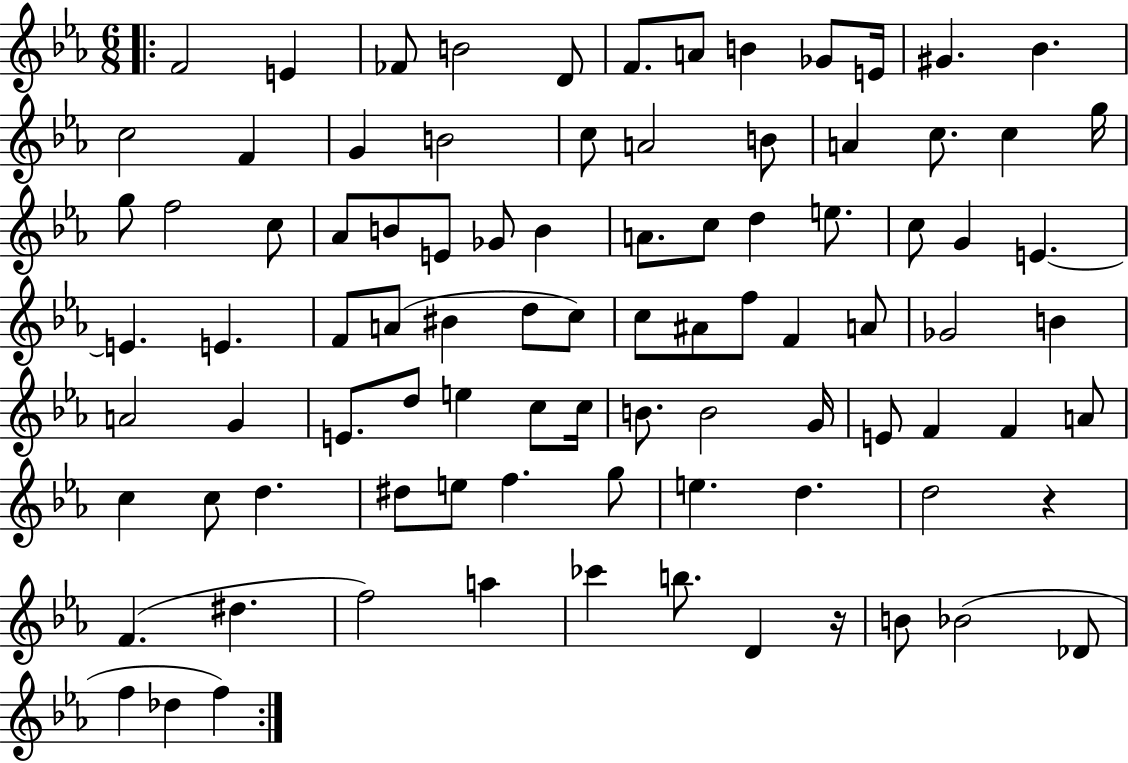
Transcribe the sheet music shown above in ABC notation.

X:1
T:
M:6/8
L:1/8
K:Eb
|: F4 =E2 | _F =B4 D | F3/2 =A =B2 _G =E/2 | ^G3 B3 |
c4 F2 | G2 =B4 | c =A4 =B | =A2 c3/2 c2 g/2 |
g f4 c | A =B =E _G =B2 | =A3/2 c d2 =e3/2 | c G2 =E3- |
=E3 =E3 | F (=A ^B2 d c) | c ^A f F2 =A | _G4 =B2 |
=A4 G2 | =E3/2 d =e2 c c/2 | =B3/2 =B4 G/2 | =E F2 F2 =A |
c2 c d3 | ^d =e f3 g | =e3 d3 | d4 z2 |
(F3 ^d3 | f4) =a2 | _c'2 =b3/2 D2 z/2 | =B (_B4 _D |
f2 _d2 f2) :|